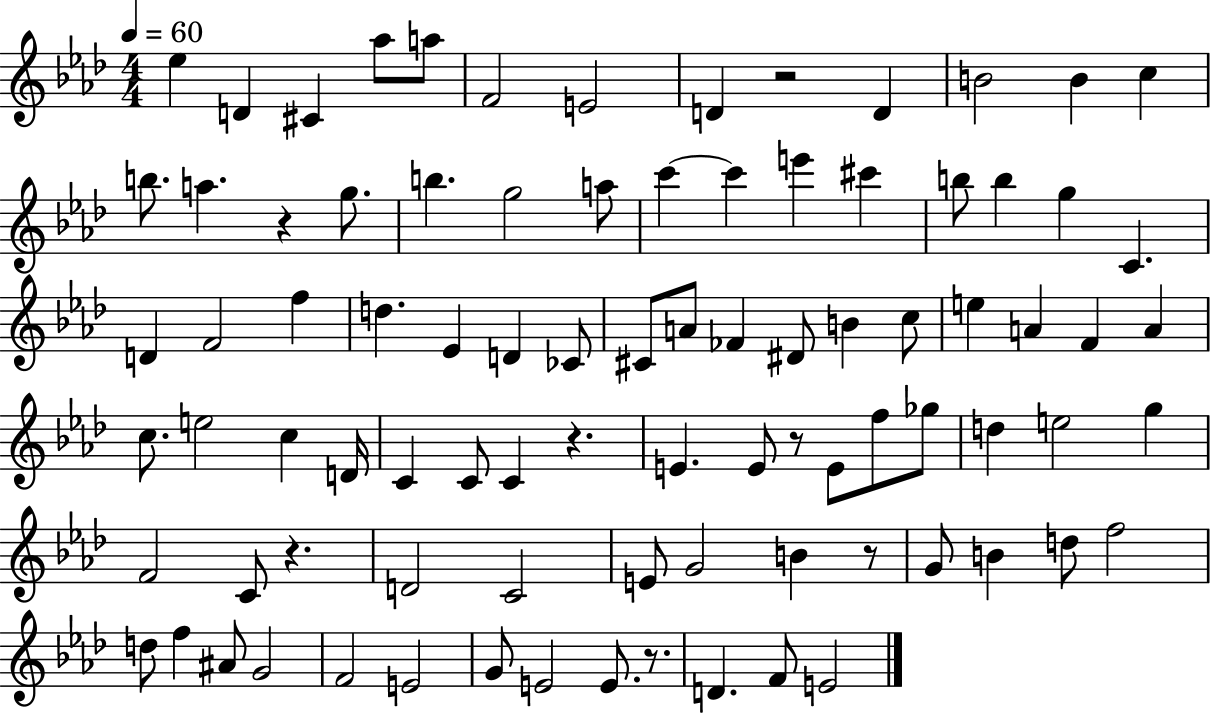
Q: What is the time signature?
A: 4/4